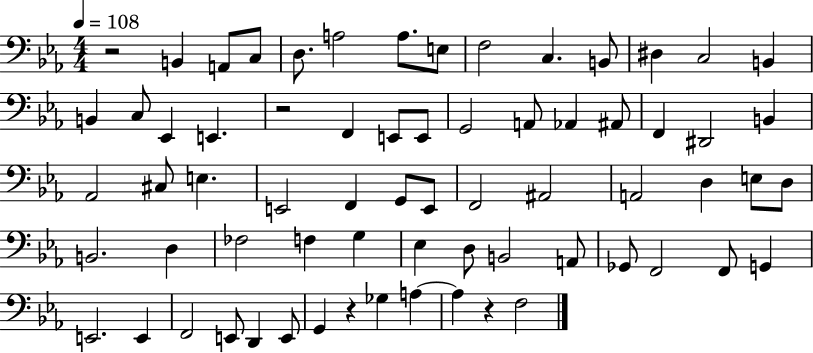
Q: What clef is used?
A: bass